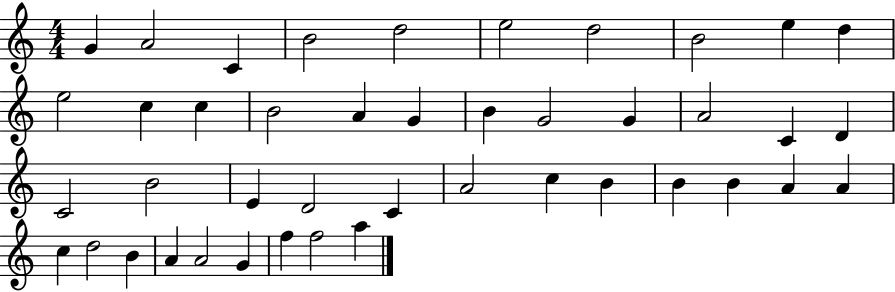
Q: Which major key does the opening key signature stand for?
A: C major